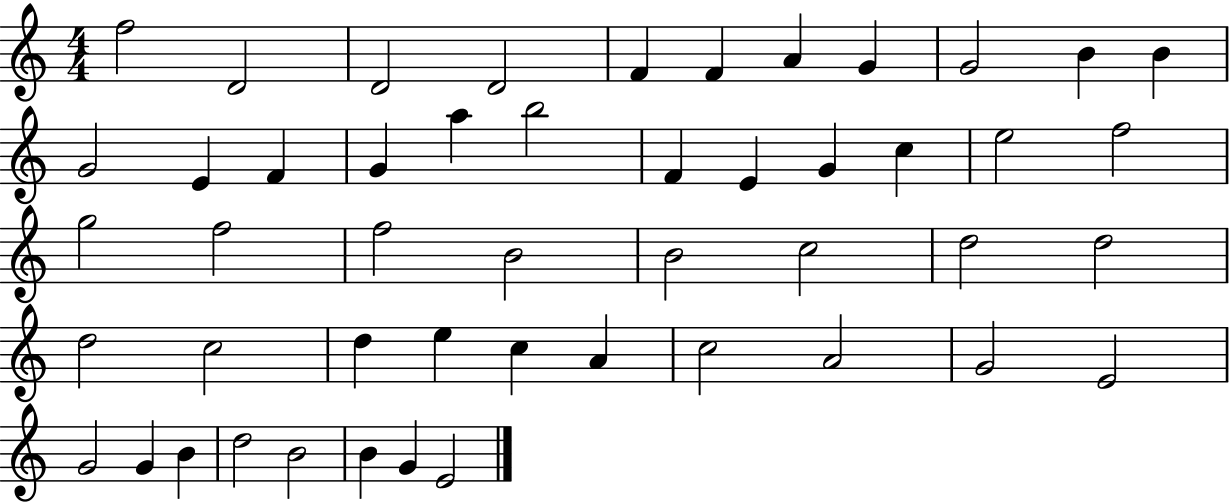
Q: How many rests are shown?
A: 0